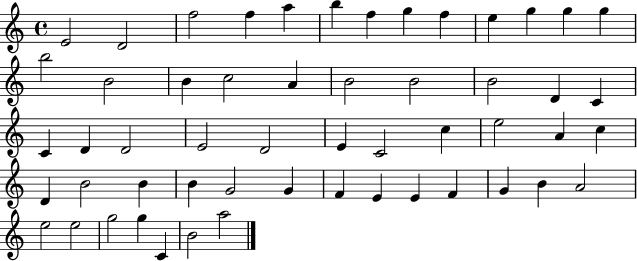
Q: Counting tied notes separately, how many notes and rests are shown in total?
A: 54